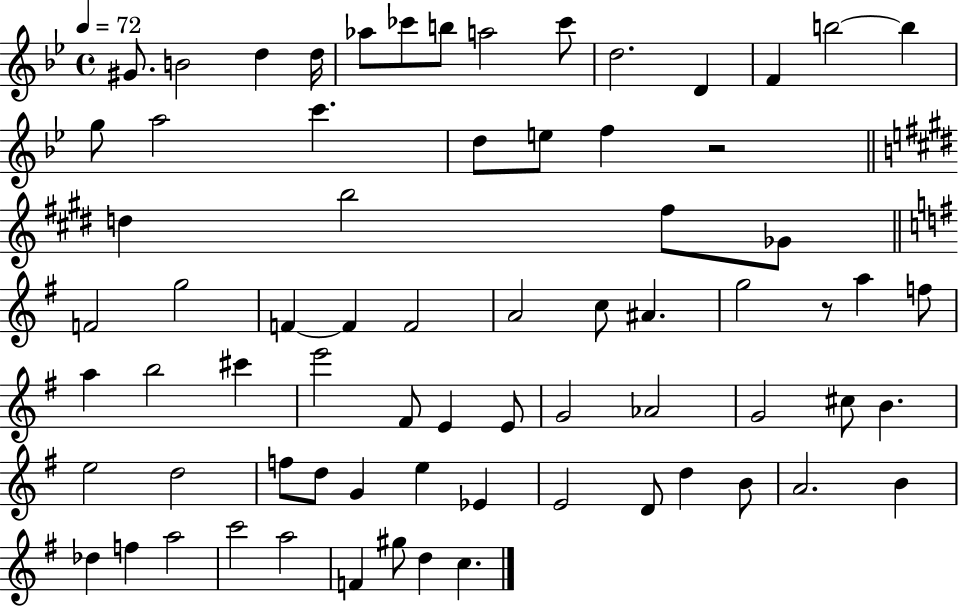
{
  \clef treble
  \time 4/4
  \defaultTimeSignature
  \key bes \major
  \tempo 4 = 72
  gis'8. b'2 d''4 d''16 | aes''8 ces'''8 b''8 a''2 ces'''8 | d''2. d'4 | f'4 b''2~ b''4 | \break g''8 a''2 c'''4. | d''8 e''8 f''4 r2 | \bar "||" \break \key e \major d''4 b''2 fis''8 ges'8 | \bar "||" \break \key g \major f'2 g''2 | f'4~ f'4 f'2 | a'2 c''8 ais'4. | g''2 r8 a''4 f''8 | \break a''4 b''2 cis'''4 | e'''2 fis'8 e'4 e'8 | g'2 aes'2 | g'2 cis''8 b'4. | \break e''2 d''2 | f''8 d''8 g'4 e''4 ees'4 | e'2 d'8 d''4 b'8 | a'2. b'4 | \break des''4 f''4 a''2 | c'''2 a''2 | f'4 gis''8 d''4 c''4. | \bar "|."
}